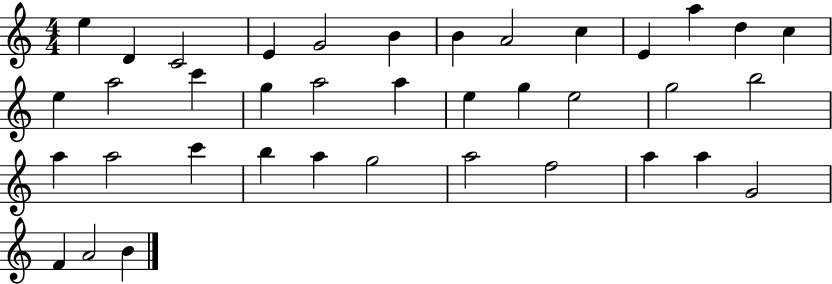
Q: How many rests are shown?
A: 0